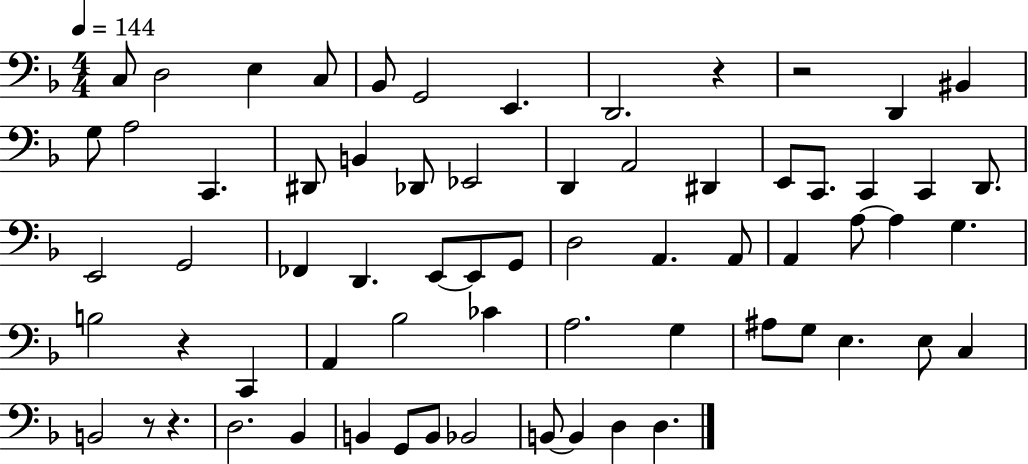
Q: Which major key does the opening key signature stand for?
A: F major